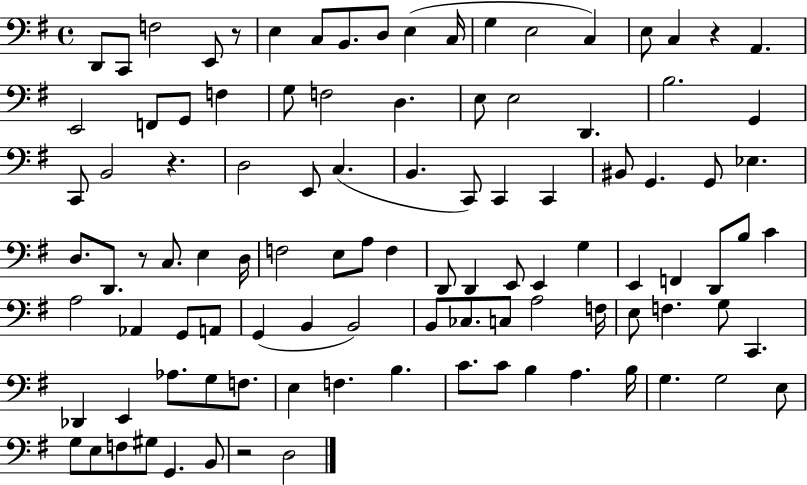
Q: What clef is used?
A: bass